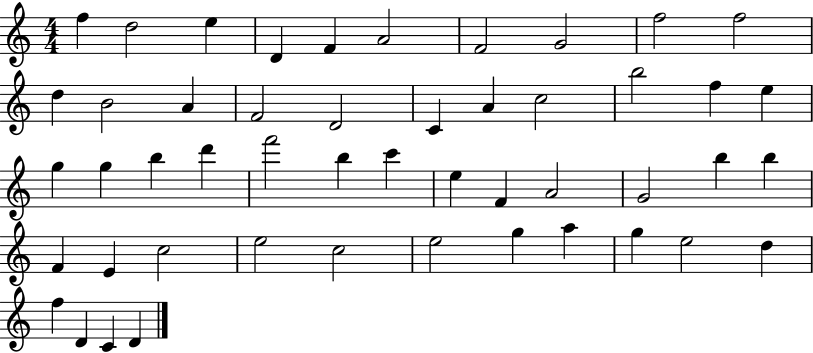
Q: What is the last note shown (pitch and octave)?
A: D4